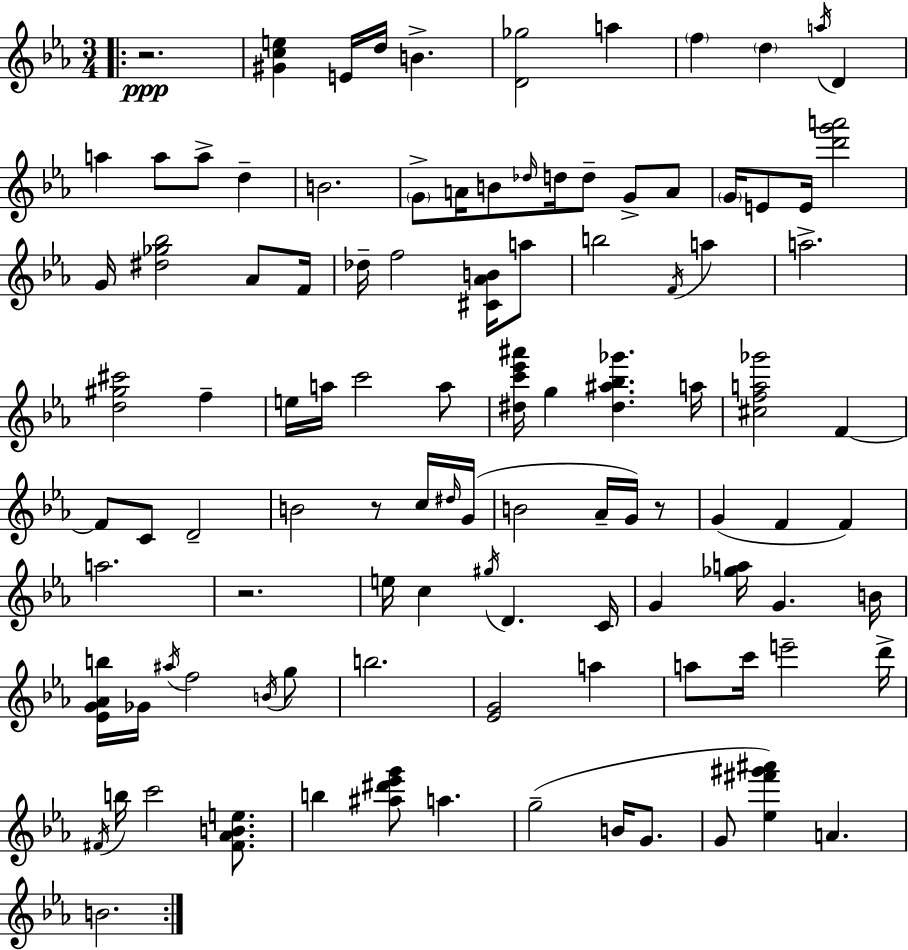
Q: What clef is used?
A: treble